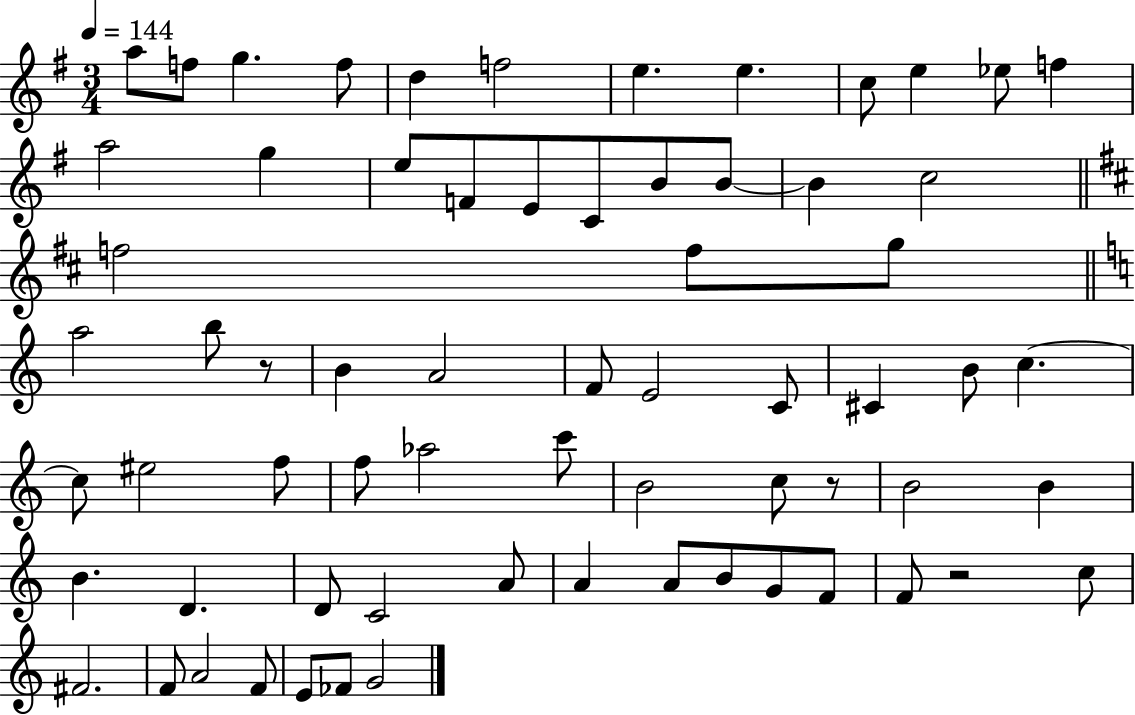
{
  \clef treble
  \numericTimeSignature
  \time 3/4
  \key g \major
  \tempo 4 = 144
  a''8 f''8 g''4. f''8 | d''4 f''2 | e''4. e''4. | c''8 e''4 ees''8 f''4 | \break a''2 g''4 | e''8 f'8 e'8 c'8 b'8 b'8~ | b'4 c''2 | \bar "||" \break \key d \major f''2 f''8 g''8 | \bar "||" \break \key c \major a''2 b''8 r8 | b'4 a'2 | f'8 e'2 c'8 | cis'4 b'8 c''4.~ | \break c''8 eis''2 f''8 | f''8 aes''2 c'''8 | b'2 c''8 r8 | b'2 b'4 | \break b'4. d'4. | d'8 c'2 a'8 | a'4 a'8 b'8 g'8 f'8 | f'8 r2 c''8 | \break fis'2. | f'8 a'2 f'8 | e'8 fes'8 g'2 | \bar "|."
}